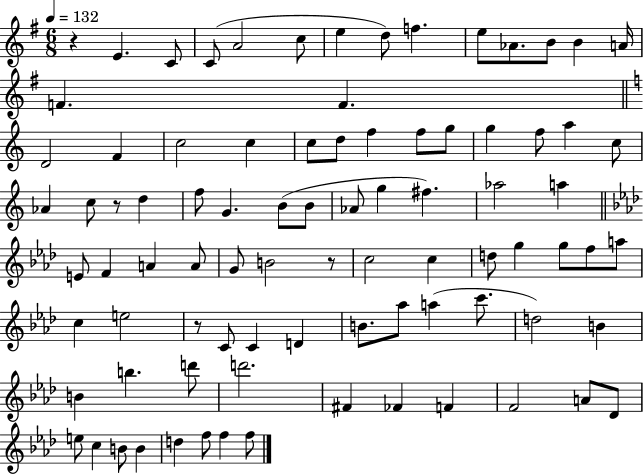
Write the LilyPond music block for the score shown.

{
  \clef treble
  \numericTimeSignature
  \time 6/8
  \key g \major
  \tempo 4 = 132
  r4 e'4. c'8 | c'8( a'2 c''8 | e''4 d''8) f''4. | e''8 aes'8. b'8 b'4 a'16 | \break f'4. f'4. | \bar "||" \break \key a \minor d'2 f'4 | c''2 c''4 | c''8 d''8 f''4 f''8 g''8 | g''4 f''8 a''4 c''8 | \break aes'4 c''8 r8 d''4 | f''8 g'4. b'8( b'8 | aes'8 g''4 fis''4.) | aes''2 a''4 | \break \bar "||" \break \key aes \major e'8 f'4 a'4 a'8 | g'8 b'2 r8 | c''2 c''4 | d''8 g''4 g''8 f''8 a''8 | \break c''4 e''2 | r8 c'8 c'4 d'4 | b'8. aes''8 a''4( c'''8. | d''2) b'4 | \break b'4 b''4. d'''8 | d'''2. | fis'4 fes'4 f'4 | f'2 a'8 des'8 | \break e''8 c''4 b'8 b'4 | d''4 f''8 f''4 f''8 | \bar "|."
}